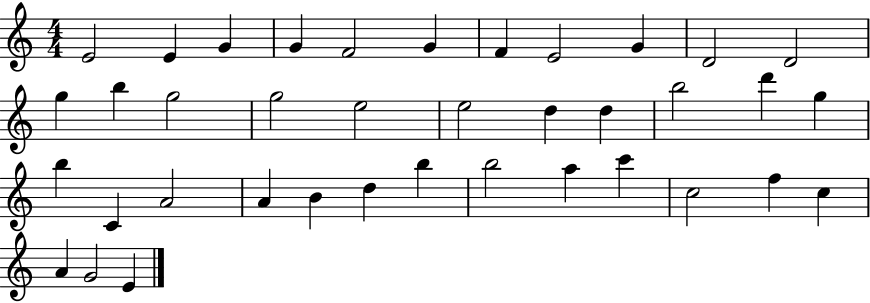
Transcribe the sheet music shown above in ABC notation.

X:1
T:
M:4/4
L:1/8
K:C
E4 E2 G2 | G2 F4 G2 | F2 E4 G2 | D4 D4 |
g2 b2 g4 | g4 e4 | e4 d2 d2 | b4 d'2 g2 |
b2 C2 A4 | A2 B2 d2 b2 | b4 a2 c'2 | c4 f2 c2 |
A2 G4 E2 |]